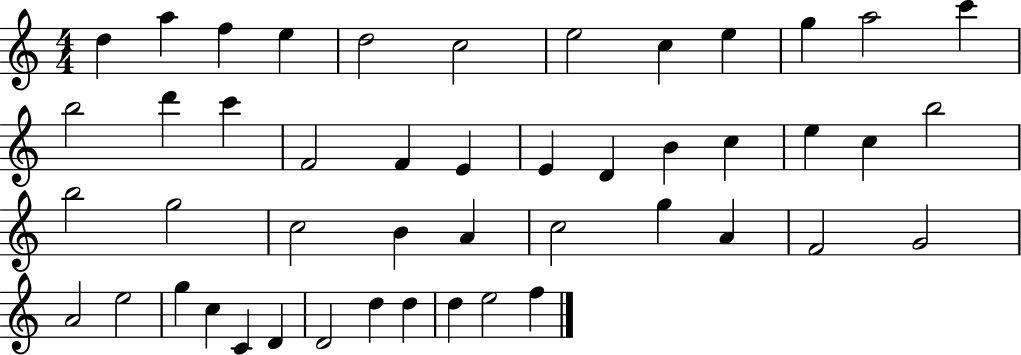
D5/q A5/q F5/q E5/q D5/h C5/h E5/h C5/q E5/q G5/q A5/h C6/q B5/h D6/q C6/q F4/h F4/q E4/q E4/q D4/q B4/q C5/q E5/q C5/q B5/h B5/h G5/h C5/h B4/q A4/q C5/h G5/q A4/q F4/h G4/h A4/h E5/h G5/q C5/q C4/q D4/q D4/h D5/q D5/q D5/q E5/h F5/q